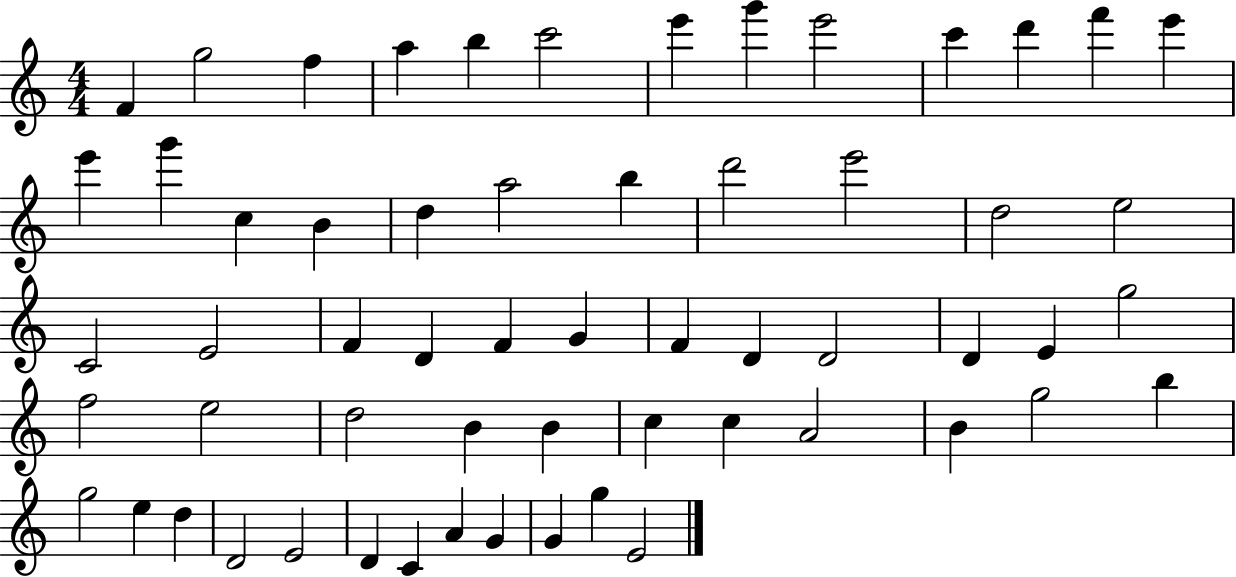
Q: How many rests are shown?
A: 0